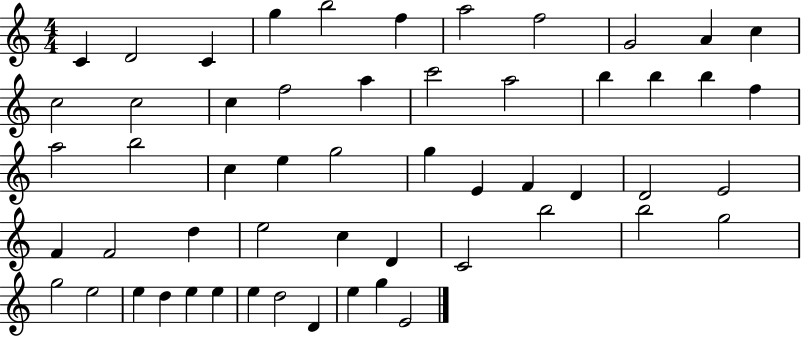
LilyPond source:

{
  \clef treble
  \numericTimeSignature
  \time 4/4
  \key c \major
  c'4 d'2 c'4 | g''4 b''2 f''4 | a''2 f''2 | g'2 a'4 c''4 | \break c''2 c''2 | c''4 f''2 a''4 | c'''2 a''2 | b''4 b''4 b''4 f''4 | \break a''2 b''2 | c''4 e''4 g''2 | g''4 e'4 f'4 d'4 | d'2 e'2 | \break f'4 f'2 d''4 | e''2 c''4 d'4 | c'2 b''2 | b''2 g''2 | \break g''2 e''2 | e''4 d''4 e''4 e''4 | e''4 d''2 d'4 | e''4 g''4 e'2 | \break \bar "|."
}